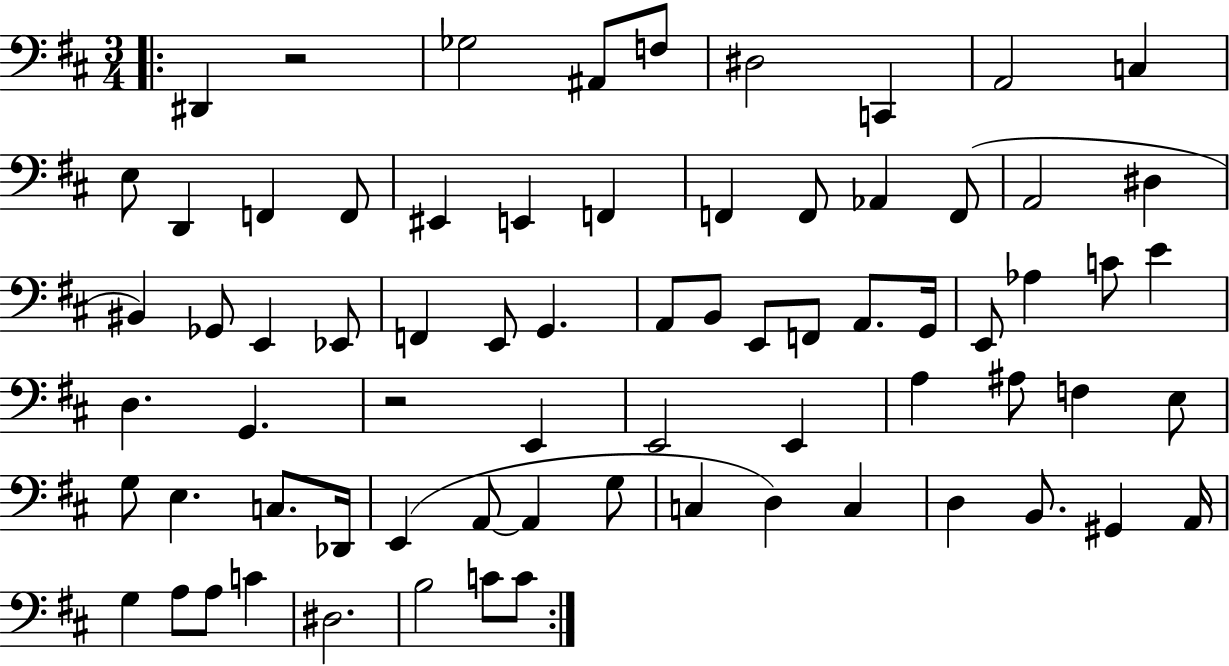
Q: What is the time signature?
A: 3/4